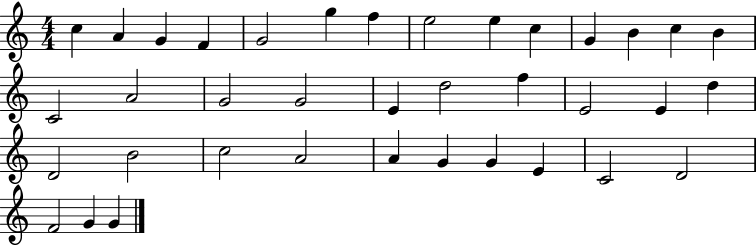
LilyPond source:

{
  \clef treble
  \numericTimeSignature
  \time 4/4
  \key c \major
  c''4 a'4 g'4 f'4 | g'2 g''4 f''4 | e''2 e''4 c''4 | g'4 b'4 c''4 b'4 | \break c'2 a'2 | g'2 g'2 | e'4 d''2 f''4 | e'2 e'4 d''4 | \break d'2 b'2 | c''2 a'2 | a'4 g'4 g'4 e'4 | c'2 d'2 | \break f'2 g'4 g'4 | \bar "|."
}